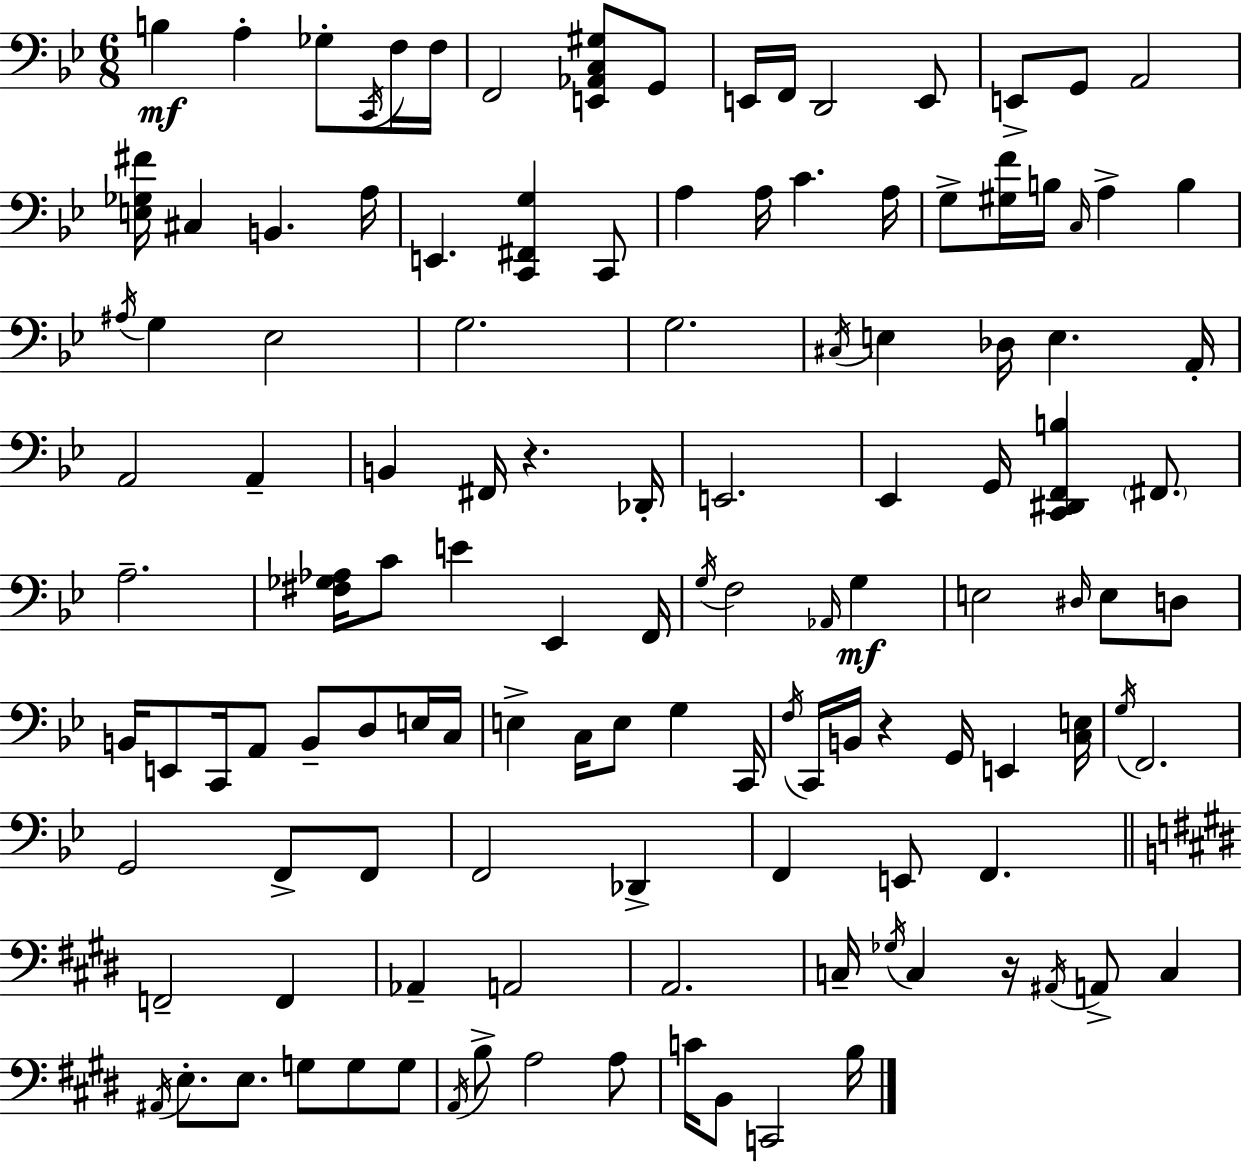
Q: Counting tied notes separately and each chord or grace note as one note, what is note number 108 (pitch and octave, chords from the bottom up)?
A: A#2